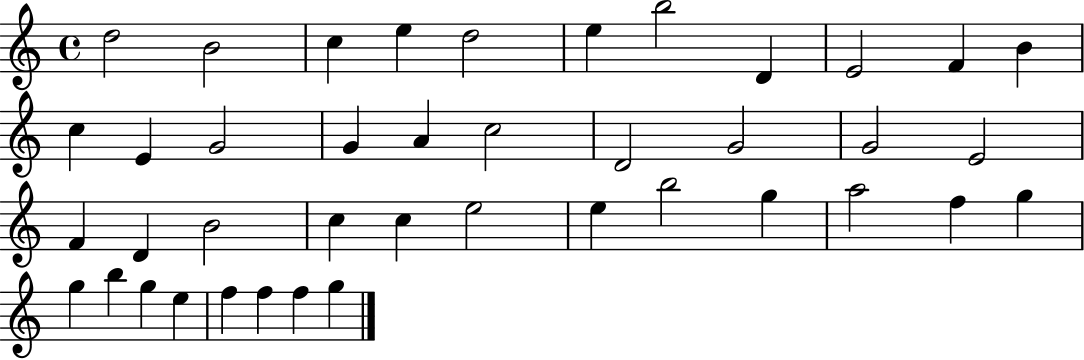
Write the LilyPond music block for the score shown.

{
  \clef treble
  \time 4/4
  \defaultTimeSignature
  \key c \major
  d''2 b'2 | c''4 e''4 d''2 | e''4 b''2 d'4 | e'2 f'4 b'4 | \break c''4 e'4 g'2 | g'4 a'4 c''2 | d'2 g'2 | g'2 e'2 | \break f'4 d'4 b'2 | c''4 c''4 e''2 | e''4 b''2 g''4 | a''2 f''4 g''4 | \break g''4 b''4 g''4 e''4 | f''4 f''4 f''4 g''4 | \bar "|."
}